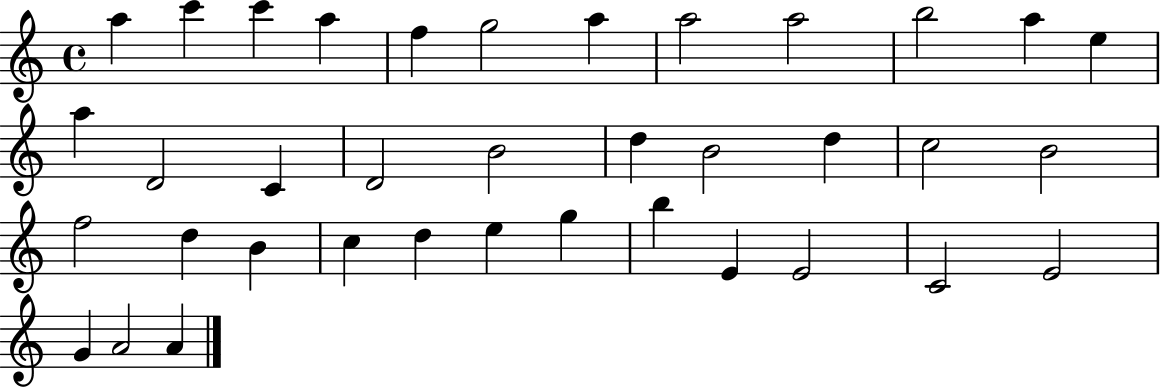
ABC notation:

X:1
T:
M:C
L:1/8
K:C
a2 c'2 c'2 a2 | f2 g4 a2 | a4 a4 | b4 a2 e2 |
a2 D4 C2 | D4 B4 | d2 B4 d2 | c4 B4 |
f4 d2 B2 | c2 d2 e2 g2 | b2 E2 E4 | C4 E4 |
G2 A4 A2 |]